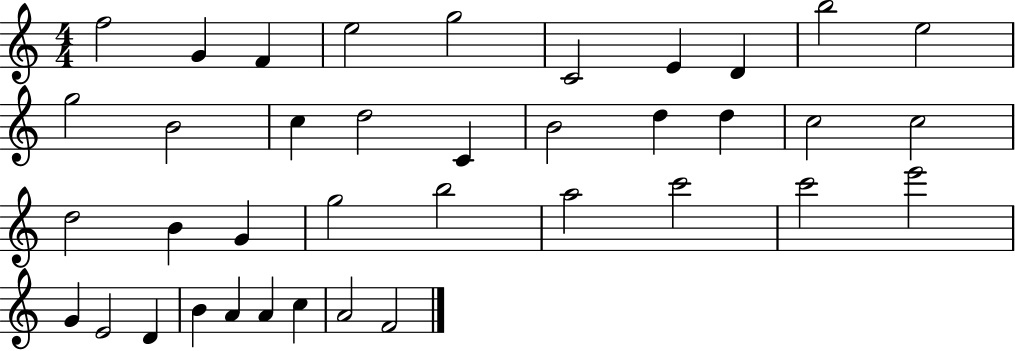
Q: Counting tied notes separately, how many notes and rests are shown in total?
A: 38